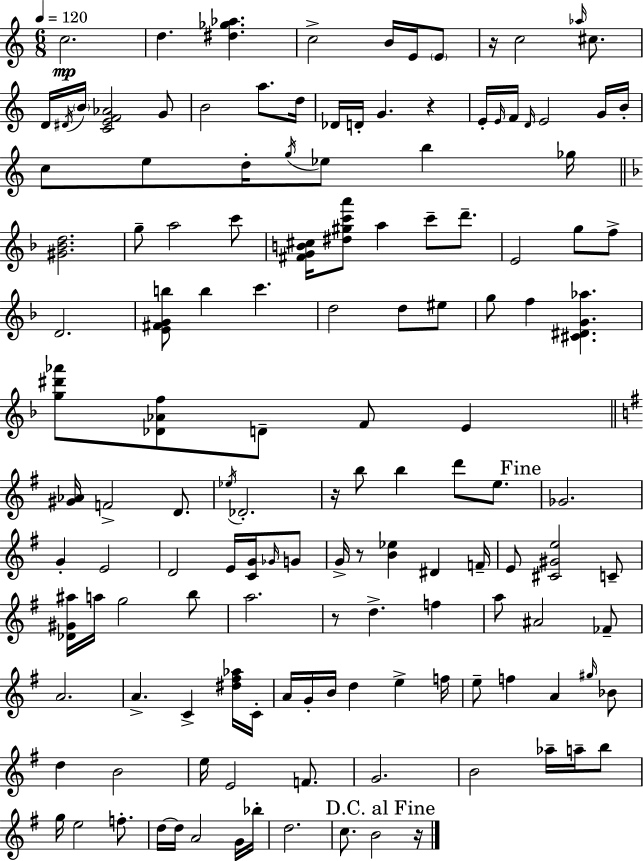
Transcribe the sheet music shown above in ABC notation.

X:1
T:
M:6/8
L:1/8
Q:1/4=120
K:C
!mp!c6 | d3 [^d_g_a]3 | !accent!c4 B/2 E/2 E | z/2 c4 {_a/2} ^c3/2 |
D/2 {/^D/2} B/2 [CEF_A]4 G | B4 a3/2 d/2 | _D/2 .=D/2 G3 z2 | .E/2 {E/2} F/2 {D/2} E4 G/2 .B/2 |
c e .d/2 {/g/2} _e b2 _g/2 ||
K:Dm
[^GBd]6 | !tenuto!g a4 c' | [^FG=B^c]/2 [^d^g=c'a'] a2 !tenuto!=c' !tenuto!=d'3/2 | E4 g !accent!f |
D6 | [E^FG=b] =b2 c'3 | d4 d ^e | g f2 [^C^DG_a]3 |
[g^d'_a'] [_D_Af] !tenuto!=D F E2 ||
K:G
[^G_A]/2 !accent!=F4 D3/2 | {/_e/2} ._D6 | z/2 b b2 d' e3/2 "^Fine"| _G6 |
.G2 E4 | D4 E/2 [CG]/2 {_G/2} =G | !accent!G/2 z [B_e]2 ^D2 !tenuto!=F/2 | E [^C^Ge]4 !tenuto!=C |
[_D^G^a]/2 =a/2 =g4 b | a6 | z !accent!d3 =f2 | a ^A4 !tenuto!_F |
A6 | !accent!A3 !accent!C2 [^df_a]/2 .C/2 | A/2 .G/2 B/2 d2 !accent!e2 =f/2 | !tenuto!e =f2 A2 {^g/2} _B |
d2 B4 | e/2 E4 =F3/2 | G6 | B4 !tenuto!_a/2 !tenuto!=a/2 b |
g/2 e4 .=f3/2 | d/2- d/2 A4 G/2 ._b/2 | d6 | c3/2 B4 z/2 "^D.C. al Fine"|]